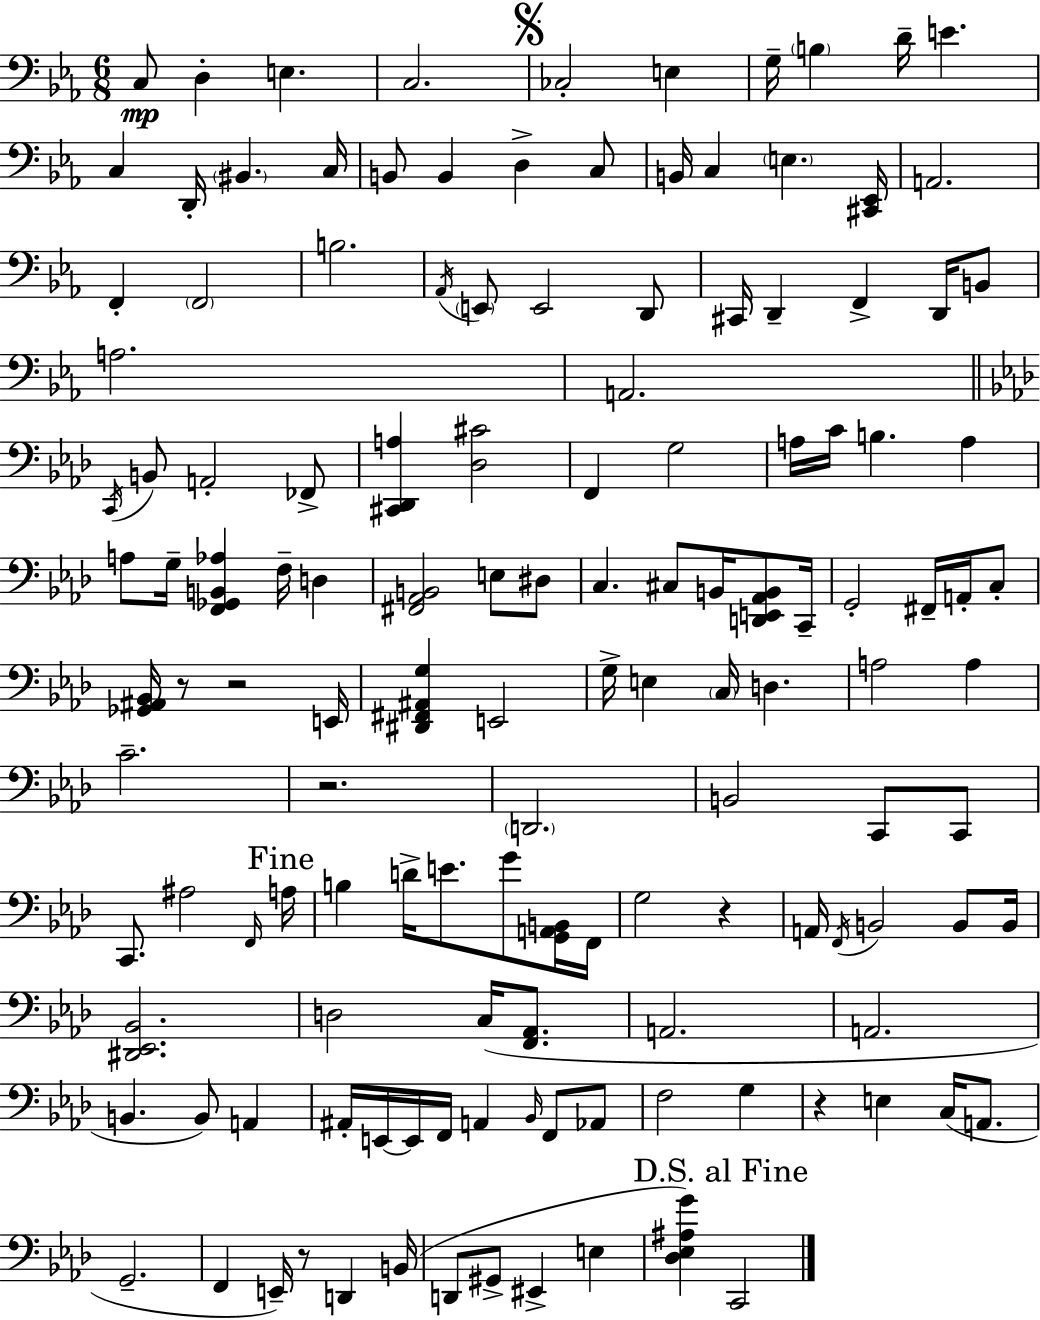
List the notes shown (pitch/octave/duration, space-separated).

C3/e D3/q E3/q. C3/h. Cb3/h E3/q G3/s B3/q D4/s E4/q. C3/q D2/s B#2/q. C3/s B2/e B2/q D3/q C3/e B2/s C3/q E3/q. [C#2,Eb2]/s A2/h. F2/q F2/h B3/h. {Ab2/s} E2/e E2/h D2/e C#2/s D2/q F2/q D2/s B2/e A3/h. A2/h. {C2/s} B2/e A2/h Fb2/e [C#2,Db2,A3]/q [Db3,C#4]/h F2/q G3/h A3/s C4/s B3/q. A3/q A3/e G3/s [F2,Gb2,B2,Ab3]/q F3/s D3/q [F#2,Ab2,B2]/h E3/e D#3/e C3/q. C#3/e B2/s [D2,E2,Ab2,B2]/e C2/s G2/h F#2/s A2/s C3/e [Gb2,A#2,Bb2]/s R/e R/h E2/s [D#2,F#2,A#2,G3]/q E2/h G3/s E3/q C3/s D3/q. A3/h A3/q C4/h. R/h. D2/h. B2/h C2/e C2/e C2/e. A#3/h {F2/s} A3/s B3/q D4/s E4/e. G4/e [G2,A2,B2]/s F2/s G3/h R/q A2/s {F2/s} B2/h B2/e B2/s [D#2,Eb2,Bb2]/h. D3/h C3/s [F2,Ab2]/e. A2/h. A2/h. B2/q. B2/e A2/q A#2/s E2/s E2/s F2/s A2/q {Bb2/s} F2/e Ab2/e F3/h G3/q R/q E3/q C3/s A2/e. G2/h. F2/q E2/s R/e D2/q B2/s D2/e G#2/e E#2/q E3/q [Db3,Eb3,A#3,G4]/q C2/h